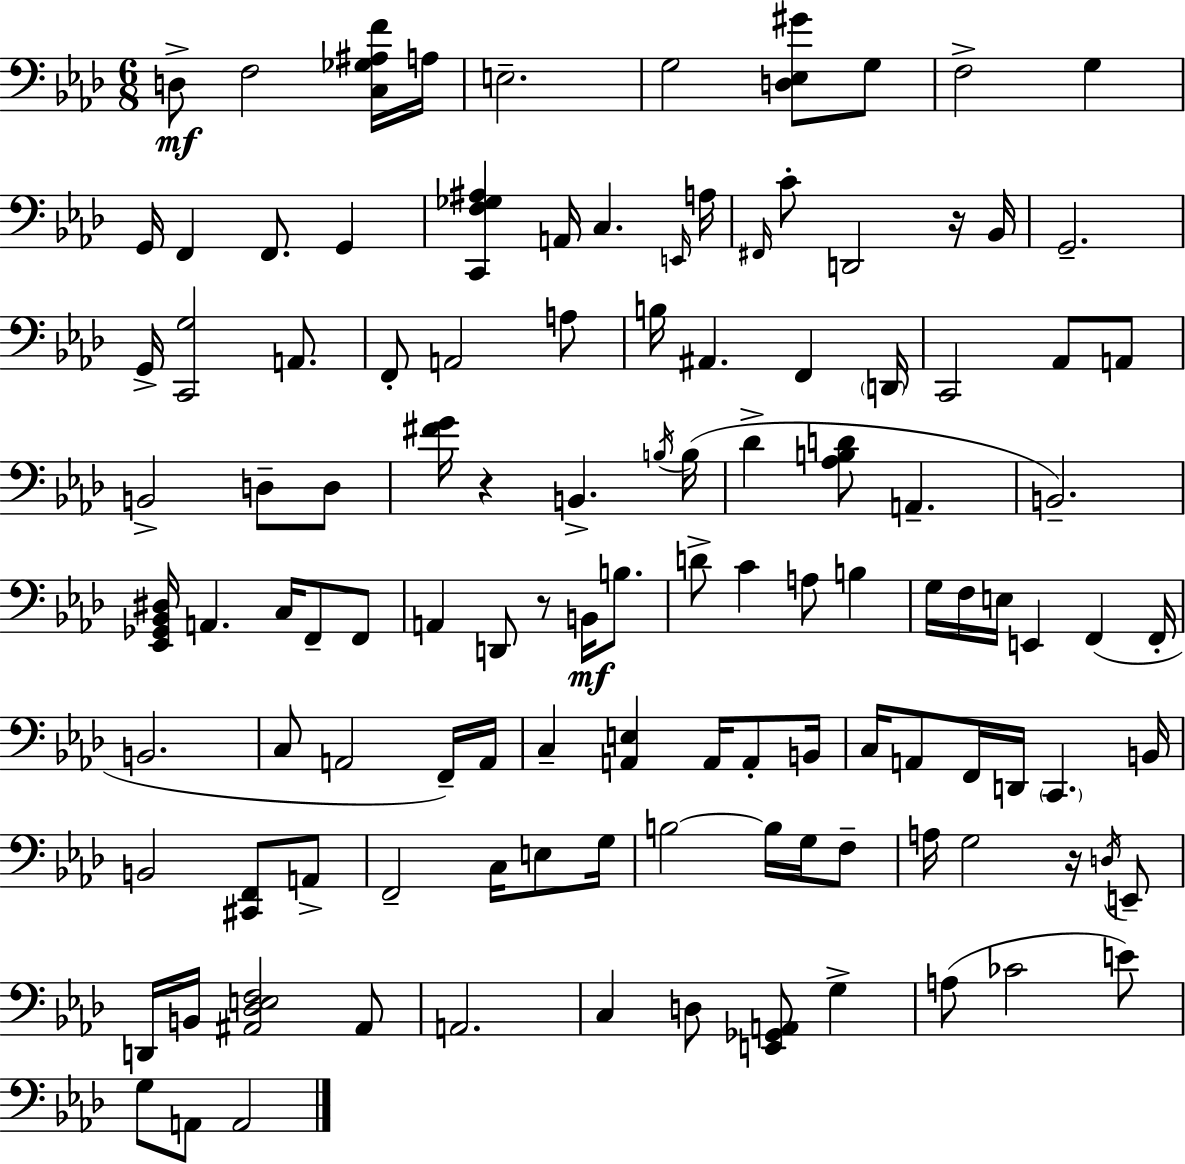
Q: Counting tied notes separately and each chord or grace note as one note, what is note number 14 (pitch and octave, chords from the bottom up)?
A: G2